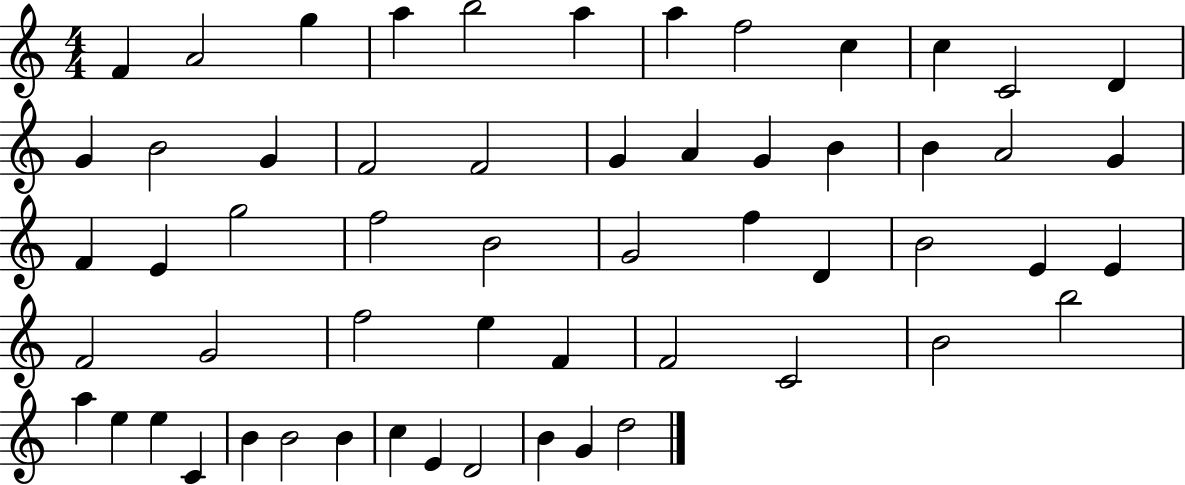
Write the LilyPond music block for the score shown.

{
  \clef treble
  \numericTimeSignature
  \time 4/4
  \key c \major
  f'4 a'2 g''4 | a''4 b''2 a''4 | a''4 f''2 c''4 | c''4 c'2 d'4 | \break g'4 b'2 g'4 | f'2 f'2 | g'4 a'4 g'4 b'4 | b'4 a'2 g'4 | \break f'4 e'4 g''2 | f''2 b'2 | g'2 f''4 d'4 | b'2 e'4 e'4 | \break f'2 g'2 | f''2 e''4 f'4 | f'2 c'2 | b'2 b''2 | \break a''4 e''4 e''4 c'4 | b'4 b'2 b'4 | c''4 e'4 d'2 | b'4 g'4 d''2 | \break \bar "|."
}